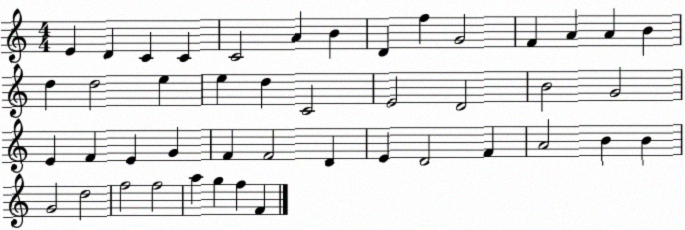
X:1
T:
M:4/4
L:1/8
K:C
E2 D2 C2 C2 | C4 A2 B2 | D2 f2 G4 | F2 A2 A2 B2 |
d2 d4 e2 | e2 d2 C4 | E4 D4 | B4 G4 |
E2 F2 E2 G2 | F2 F4 D2 | E2 D4 F2 | A4 B2 B2 |
G4 d4 | f4 f4 | a2 g2 f2 F2 |]